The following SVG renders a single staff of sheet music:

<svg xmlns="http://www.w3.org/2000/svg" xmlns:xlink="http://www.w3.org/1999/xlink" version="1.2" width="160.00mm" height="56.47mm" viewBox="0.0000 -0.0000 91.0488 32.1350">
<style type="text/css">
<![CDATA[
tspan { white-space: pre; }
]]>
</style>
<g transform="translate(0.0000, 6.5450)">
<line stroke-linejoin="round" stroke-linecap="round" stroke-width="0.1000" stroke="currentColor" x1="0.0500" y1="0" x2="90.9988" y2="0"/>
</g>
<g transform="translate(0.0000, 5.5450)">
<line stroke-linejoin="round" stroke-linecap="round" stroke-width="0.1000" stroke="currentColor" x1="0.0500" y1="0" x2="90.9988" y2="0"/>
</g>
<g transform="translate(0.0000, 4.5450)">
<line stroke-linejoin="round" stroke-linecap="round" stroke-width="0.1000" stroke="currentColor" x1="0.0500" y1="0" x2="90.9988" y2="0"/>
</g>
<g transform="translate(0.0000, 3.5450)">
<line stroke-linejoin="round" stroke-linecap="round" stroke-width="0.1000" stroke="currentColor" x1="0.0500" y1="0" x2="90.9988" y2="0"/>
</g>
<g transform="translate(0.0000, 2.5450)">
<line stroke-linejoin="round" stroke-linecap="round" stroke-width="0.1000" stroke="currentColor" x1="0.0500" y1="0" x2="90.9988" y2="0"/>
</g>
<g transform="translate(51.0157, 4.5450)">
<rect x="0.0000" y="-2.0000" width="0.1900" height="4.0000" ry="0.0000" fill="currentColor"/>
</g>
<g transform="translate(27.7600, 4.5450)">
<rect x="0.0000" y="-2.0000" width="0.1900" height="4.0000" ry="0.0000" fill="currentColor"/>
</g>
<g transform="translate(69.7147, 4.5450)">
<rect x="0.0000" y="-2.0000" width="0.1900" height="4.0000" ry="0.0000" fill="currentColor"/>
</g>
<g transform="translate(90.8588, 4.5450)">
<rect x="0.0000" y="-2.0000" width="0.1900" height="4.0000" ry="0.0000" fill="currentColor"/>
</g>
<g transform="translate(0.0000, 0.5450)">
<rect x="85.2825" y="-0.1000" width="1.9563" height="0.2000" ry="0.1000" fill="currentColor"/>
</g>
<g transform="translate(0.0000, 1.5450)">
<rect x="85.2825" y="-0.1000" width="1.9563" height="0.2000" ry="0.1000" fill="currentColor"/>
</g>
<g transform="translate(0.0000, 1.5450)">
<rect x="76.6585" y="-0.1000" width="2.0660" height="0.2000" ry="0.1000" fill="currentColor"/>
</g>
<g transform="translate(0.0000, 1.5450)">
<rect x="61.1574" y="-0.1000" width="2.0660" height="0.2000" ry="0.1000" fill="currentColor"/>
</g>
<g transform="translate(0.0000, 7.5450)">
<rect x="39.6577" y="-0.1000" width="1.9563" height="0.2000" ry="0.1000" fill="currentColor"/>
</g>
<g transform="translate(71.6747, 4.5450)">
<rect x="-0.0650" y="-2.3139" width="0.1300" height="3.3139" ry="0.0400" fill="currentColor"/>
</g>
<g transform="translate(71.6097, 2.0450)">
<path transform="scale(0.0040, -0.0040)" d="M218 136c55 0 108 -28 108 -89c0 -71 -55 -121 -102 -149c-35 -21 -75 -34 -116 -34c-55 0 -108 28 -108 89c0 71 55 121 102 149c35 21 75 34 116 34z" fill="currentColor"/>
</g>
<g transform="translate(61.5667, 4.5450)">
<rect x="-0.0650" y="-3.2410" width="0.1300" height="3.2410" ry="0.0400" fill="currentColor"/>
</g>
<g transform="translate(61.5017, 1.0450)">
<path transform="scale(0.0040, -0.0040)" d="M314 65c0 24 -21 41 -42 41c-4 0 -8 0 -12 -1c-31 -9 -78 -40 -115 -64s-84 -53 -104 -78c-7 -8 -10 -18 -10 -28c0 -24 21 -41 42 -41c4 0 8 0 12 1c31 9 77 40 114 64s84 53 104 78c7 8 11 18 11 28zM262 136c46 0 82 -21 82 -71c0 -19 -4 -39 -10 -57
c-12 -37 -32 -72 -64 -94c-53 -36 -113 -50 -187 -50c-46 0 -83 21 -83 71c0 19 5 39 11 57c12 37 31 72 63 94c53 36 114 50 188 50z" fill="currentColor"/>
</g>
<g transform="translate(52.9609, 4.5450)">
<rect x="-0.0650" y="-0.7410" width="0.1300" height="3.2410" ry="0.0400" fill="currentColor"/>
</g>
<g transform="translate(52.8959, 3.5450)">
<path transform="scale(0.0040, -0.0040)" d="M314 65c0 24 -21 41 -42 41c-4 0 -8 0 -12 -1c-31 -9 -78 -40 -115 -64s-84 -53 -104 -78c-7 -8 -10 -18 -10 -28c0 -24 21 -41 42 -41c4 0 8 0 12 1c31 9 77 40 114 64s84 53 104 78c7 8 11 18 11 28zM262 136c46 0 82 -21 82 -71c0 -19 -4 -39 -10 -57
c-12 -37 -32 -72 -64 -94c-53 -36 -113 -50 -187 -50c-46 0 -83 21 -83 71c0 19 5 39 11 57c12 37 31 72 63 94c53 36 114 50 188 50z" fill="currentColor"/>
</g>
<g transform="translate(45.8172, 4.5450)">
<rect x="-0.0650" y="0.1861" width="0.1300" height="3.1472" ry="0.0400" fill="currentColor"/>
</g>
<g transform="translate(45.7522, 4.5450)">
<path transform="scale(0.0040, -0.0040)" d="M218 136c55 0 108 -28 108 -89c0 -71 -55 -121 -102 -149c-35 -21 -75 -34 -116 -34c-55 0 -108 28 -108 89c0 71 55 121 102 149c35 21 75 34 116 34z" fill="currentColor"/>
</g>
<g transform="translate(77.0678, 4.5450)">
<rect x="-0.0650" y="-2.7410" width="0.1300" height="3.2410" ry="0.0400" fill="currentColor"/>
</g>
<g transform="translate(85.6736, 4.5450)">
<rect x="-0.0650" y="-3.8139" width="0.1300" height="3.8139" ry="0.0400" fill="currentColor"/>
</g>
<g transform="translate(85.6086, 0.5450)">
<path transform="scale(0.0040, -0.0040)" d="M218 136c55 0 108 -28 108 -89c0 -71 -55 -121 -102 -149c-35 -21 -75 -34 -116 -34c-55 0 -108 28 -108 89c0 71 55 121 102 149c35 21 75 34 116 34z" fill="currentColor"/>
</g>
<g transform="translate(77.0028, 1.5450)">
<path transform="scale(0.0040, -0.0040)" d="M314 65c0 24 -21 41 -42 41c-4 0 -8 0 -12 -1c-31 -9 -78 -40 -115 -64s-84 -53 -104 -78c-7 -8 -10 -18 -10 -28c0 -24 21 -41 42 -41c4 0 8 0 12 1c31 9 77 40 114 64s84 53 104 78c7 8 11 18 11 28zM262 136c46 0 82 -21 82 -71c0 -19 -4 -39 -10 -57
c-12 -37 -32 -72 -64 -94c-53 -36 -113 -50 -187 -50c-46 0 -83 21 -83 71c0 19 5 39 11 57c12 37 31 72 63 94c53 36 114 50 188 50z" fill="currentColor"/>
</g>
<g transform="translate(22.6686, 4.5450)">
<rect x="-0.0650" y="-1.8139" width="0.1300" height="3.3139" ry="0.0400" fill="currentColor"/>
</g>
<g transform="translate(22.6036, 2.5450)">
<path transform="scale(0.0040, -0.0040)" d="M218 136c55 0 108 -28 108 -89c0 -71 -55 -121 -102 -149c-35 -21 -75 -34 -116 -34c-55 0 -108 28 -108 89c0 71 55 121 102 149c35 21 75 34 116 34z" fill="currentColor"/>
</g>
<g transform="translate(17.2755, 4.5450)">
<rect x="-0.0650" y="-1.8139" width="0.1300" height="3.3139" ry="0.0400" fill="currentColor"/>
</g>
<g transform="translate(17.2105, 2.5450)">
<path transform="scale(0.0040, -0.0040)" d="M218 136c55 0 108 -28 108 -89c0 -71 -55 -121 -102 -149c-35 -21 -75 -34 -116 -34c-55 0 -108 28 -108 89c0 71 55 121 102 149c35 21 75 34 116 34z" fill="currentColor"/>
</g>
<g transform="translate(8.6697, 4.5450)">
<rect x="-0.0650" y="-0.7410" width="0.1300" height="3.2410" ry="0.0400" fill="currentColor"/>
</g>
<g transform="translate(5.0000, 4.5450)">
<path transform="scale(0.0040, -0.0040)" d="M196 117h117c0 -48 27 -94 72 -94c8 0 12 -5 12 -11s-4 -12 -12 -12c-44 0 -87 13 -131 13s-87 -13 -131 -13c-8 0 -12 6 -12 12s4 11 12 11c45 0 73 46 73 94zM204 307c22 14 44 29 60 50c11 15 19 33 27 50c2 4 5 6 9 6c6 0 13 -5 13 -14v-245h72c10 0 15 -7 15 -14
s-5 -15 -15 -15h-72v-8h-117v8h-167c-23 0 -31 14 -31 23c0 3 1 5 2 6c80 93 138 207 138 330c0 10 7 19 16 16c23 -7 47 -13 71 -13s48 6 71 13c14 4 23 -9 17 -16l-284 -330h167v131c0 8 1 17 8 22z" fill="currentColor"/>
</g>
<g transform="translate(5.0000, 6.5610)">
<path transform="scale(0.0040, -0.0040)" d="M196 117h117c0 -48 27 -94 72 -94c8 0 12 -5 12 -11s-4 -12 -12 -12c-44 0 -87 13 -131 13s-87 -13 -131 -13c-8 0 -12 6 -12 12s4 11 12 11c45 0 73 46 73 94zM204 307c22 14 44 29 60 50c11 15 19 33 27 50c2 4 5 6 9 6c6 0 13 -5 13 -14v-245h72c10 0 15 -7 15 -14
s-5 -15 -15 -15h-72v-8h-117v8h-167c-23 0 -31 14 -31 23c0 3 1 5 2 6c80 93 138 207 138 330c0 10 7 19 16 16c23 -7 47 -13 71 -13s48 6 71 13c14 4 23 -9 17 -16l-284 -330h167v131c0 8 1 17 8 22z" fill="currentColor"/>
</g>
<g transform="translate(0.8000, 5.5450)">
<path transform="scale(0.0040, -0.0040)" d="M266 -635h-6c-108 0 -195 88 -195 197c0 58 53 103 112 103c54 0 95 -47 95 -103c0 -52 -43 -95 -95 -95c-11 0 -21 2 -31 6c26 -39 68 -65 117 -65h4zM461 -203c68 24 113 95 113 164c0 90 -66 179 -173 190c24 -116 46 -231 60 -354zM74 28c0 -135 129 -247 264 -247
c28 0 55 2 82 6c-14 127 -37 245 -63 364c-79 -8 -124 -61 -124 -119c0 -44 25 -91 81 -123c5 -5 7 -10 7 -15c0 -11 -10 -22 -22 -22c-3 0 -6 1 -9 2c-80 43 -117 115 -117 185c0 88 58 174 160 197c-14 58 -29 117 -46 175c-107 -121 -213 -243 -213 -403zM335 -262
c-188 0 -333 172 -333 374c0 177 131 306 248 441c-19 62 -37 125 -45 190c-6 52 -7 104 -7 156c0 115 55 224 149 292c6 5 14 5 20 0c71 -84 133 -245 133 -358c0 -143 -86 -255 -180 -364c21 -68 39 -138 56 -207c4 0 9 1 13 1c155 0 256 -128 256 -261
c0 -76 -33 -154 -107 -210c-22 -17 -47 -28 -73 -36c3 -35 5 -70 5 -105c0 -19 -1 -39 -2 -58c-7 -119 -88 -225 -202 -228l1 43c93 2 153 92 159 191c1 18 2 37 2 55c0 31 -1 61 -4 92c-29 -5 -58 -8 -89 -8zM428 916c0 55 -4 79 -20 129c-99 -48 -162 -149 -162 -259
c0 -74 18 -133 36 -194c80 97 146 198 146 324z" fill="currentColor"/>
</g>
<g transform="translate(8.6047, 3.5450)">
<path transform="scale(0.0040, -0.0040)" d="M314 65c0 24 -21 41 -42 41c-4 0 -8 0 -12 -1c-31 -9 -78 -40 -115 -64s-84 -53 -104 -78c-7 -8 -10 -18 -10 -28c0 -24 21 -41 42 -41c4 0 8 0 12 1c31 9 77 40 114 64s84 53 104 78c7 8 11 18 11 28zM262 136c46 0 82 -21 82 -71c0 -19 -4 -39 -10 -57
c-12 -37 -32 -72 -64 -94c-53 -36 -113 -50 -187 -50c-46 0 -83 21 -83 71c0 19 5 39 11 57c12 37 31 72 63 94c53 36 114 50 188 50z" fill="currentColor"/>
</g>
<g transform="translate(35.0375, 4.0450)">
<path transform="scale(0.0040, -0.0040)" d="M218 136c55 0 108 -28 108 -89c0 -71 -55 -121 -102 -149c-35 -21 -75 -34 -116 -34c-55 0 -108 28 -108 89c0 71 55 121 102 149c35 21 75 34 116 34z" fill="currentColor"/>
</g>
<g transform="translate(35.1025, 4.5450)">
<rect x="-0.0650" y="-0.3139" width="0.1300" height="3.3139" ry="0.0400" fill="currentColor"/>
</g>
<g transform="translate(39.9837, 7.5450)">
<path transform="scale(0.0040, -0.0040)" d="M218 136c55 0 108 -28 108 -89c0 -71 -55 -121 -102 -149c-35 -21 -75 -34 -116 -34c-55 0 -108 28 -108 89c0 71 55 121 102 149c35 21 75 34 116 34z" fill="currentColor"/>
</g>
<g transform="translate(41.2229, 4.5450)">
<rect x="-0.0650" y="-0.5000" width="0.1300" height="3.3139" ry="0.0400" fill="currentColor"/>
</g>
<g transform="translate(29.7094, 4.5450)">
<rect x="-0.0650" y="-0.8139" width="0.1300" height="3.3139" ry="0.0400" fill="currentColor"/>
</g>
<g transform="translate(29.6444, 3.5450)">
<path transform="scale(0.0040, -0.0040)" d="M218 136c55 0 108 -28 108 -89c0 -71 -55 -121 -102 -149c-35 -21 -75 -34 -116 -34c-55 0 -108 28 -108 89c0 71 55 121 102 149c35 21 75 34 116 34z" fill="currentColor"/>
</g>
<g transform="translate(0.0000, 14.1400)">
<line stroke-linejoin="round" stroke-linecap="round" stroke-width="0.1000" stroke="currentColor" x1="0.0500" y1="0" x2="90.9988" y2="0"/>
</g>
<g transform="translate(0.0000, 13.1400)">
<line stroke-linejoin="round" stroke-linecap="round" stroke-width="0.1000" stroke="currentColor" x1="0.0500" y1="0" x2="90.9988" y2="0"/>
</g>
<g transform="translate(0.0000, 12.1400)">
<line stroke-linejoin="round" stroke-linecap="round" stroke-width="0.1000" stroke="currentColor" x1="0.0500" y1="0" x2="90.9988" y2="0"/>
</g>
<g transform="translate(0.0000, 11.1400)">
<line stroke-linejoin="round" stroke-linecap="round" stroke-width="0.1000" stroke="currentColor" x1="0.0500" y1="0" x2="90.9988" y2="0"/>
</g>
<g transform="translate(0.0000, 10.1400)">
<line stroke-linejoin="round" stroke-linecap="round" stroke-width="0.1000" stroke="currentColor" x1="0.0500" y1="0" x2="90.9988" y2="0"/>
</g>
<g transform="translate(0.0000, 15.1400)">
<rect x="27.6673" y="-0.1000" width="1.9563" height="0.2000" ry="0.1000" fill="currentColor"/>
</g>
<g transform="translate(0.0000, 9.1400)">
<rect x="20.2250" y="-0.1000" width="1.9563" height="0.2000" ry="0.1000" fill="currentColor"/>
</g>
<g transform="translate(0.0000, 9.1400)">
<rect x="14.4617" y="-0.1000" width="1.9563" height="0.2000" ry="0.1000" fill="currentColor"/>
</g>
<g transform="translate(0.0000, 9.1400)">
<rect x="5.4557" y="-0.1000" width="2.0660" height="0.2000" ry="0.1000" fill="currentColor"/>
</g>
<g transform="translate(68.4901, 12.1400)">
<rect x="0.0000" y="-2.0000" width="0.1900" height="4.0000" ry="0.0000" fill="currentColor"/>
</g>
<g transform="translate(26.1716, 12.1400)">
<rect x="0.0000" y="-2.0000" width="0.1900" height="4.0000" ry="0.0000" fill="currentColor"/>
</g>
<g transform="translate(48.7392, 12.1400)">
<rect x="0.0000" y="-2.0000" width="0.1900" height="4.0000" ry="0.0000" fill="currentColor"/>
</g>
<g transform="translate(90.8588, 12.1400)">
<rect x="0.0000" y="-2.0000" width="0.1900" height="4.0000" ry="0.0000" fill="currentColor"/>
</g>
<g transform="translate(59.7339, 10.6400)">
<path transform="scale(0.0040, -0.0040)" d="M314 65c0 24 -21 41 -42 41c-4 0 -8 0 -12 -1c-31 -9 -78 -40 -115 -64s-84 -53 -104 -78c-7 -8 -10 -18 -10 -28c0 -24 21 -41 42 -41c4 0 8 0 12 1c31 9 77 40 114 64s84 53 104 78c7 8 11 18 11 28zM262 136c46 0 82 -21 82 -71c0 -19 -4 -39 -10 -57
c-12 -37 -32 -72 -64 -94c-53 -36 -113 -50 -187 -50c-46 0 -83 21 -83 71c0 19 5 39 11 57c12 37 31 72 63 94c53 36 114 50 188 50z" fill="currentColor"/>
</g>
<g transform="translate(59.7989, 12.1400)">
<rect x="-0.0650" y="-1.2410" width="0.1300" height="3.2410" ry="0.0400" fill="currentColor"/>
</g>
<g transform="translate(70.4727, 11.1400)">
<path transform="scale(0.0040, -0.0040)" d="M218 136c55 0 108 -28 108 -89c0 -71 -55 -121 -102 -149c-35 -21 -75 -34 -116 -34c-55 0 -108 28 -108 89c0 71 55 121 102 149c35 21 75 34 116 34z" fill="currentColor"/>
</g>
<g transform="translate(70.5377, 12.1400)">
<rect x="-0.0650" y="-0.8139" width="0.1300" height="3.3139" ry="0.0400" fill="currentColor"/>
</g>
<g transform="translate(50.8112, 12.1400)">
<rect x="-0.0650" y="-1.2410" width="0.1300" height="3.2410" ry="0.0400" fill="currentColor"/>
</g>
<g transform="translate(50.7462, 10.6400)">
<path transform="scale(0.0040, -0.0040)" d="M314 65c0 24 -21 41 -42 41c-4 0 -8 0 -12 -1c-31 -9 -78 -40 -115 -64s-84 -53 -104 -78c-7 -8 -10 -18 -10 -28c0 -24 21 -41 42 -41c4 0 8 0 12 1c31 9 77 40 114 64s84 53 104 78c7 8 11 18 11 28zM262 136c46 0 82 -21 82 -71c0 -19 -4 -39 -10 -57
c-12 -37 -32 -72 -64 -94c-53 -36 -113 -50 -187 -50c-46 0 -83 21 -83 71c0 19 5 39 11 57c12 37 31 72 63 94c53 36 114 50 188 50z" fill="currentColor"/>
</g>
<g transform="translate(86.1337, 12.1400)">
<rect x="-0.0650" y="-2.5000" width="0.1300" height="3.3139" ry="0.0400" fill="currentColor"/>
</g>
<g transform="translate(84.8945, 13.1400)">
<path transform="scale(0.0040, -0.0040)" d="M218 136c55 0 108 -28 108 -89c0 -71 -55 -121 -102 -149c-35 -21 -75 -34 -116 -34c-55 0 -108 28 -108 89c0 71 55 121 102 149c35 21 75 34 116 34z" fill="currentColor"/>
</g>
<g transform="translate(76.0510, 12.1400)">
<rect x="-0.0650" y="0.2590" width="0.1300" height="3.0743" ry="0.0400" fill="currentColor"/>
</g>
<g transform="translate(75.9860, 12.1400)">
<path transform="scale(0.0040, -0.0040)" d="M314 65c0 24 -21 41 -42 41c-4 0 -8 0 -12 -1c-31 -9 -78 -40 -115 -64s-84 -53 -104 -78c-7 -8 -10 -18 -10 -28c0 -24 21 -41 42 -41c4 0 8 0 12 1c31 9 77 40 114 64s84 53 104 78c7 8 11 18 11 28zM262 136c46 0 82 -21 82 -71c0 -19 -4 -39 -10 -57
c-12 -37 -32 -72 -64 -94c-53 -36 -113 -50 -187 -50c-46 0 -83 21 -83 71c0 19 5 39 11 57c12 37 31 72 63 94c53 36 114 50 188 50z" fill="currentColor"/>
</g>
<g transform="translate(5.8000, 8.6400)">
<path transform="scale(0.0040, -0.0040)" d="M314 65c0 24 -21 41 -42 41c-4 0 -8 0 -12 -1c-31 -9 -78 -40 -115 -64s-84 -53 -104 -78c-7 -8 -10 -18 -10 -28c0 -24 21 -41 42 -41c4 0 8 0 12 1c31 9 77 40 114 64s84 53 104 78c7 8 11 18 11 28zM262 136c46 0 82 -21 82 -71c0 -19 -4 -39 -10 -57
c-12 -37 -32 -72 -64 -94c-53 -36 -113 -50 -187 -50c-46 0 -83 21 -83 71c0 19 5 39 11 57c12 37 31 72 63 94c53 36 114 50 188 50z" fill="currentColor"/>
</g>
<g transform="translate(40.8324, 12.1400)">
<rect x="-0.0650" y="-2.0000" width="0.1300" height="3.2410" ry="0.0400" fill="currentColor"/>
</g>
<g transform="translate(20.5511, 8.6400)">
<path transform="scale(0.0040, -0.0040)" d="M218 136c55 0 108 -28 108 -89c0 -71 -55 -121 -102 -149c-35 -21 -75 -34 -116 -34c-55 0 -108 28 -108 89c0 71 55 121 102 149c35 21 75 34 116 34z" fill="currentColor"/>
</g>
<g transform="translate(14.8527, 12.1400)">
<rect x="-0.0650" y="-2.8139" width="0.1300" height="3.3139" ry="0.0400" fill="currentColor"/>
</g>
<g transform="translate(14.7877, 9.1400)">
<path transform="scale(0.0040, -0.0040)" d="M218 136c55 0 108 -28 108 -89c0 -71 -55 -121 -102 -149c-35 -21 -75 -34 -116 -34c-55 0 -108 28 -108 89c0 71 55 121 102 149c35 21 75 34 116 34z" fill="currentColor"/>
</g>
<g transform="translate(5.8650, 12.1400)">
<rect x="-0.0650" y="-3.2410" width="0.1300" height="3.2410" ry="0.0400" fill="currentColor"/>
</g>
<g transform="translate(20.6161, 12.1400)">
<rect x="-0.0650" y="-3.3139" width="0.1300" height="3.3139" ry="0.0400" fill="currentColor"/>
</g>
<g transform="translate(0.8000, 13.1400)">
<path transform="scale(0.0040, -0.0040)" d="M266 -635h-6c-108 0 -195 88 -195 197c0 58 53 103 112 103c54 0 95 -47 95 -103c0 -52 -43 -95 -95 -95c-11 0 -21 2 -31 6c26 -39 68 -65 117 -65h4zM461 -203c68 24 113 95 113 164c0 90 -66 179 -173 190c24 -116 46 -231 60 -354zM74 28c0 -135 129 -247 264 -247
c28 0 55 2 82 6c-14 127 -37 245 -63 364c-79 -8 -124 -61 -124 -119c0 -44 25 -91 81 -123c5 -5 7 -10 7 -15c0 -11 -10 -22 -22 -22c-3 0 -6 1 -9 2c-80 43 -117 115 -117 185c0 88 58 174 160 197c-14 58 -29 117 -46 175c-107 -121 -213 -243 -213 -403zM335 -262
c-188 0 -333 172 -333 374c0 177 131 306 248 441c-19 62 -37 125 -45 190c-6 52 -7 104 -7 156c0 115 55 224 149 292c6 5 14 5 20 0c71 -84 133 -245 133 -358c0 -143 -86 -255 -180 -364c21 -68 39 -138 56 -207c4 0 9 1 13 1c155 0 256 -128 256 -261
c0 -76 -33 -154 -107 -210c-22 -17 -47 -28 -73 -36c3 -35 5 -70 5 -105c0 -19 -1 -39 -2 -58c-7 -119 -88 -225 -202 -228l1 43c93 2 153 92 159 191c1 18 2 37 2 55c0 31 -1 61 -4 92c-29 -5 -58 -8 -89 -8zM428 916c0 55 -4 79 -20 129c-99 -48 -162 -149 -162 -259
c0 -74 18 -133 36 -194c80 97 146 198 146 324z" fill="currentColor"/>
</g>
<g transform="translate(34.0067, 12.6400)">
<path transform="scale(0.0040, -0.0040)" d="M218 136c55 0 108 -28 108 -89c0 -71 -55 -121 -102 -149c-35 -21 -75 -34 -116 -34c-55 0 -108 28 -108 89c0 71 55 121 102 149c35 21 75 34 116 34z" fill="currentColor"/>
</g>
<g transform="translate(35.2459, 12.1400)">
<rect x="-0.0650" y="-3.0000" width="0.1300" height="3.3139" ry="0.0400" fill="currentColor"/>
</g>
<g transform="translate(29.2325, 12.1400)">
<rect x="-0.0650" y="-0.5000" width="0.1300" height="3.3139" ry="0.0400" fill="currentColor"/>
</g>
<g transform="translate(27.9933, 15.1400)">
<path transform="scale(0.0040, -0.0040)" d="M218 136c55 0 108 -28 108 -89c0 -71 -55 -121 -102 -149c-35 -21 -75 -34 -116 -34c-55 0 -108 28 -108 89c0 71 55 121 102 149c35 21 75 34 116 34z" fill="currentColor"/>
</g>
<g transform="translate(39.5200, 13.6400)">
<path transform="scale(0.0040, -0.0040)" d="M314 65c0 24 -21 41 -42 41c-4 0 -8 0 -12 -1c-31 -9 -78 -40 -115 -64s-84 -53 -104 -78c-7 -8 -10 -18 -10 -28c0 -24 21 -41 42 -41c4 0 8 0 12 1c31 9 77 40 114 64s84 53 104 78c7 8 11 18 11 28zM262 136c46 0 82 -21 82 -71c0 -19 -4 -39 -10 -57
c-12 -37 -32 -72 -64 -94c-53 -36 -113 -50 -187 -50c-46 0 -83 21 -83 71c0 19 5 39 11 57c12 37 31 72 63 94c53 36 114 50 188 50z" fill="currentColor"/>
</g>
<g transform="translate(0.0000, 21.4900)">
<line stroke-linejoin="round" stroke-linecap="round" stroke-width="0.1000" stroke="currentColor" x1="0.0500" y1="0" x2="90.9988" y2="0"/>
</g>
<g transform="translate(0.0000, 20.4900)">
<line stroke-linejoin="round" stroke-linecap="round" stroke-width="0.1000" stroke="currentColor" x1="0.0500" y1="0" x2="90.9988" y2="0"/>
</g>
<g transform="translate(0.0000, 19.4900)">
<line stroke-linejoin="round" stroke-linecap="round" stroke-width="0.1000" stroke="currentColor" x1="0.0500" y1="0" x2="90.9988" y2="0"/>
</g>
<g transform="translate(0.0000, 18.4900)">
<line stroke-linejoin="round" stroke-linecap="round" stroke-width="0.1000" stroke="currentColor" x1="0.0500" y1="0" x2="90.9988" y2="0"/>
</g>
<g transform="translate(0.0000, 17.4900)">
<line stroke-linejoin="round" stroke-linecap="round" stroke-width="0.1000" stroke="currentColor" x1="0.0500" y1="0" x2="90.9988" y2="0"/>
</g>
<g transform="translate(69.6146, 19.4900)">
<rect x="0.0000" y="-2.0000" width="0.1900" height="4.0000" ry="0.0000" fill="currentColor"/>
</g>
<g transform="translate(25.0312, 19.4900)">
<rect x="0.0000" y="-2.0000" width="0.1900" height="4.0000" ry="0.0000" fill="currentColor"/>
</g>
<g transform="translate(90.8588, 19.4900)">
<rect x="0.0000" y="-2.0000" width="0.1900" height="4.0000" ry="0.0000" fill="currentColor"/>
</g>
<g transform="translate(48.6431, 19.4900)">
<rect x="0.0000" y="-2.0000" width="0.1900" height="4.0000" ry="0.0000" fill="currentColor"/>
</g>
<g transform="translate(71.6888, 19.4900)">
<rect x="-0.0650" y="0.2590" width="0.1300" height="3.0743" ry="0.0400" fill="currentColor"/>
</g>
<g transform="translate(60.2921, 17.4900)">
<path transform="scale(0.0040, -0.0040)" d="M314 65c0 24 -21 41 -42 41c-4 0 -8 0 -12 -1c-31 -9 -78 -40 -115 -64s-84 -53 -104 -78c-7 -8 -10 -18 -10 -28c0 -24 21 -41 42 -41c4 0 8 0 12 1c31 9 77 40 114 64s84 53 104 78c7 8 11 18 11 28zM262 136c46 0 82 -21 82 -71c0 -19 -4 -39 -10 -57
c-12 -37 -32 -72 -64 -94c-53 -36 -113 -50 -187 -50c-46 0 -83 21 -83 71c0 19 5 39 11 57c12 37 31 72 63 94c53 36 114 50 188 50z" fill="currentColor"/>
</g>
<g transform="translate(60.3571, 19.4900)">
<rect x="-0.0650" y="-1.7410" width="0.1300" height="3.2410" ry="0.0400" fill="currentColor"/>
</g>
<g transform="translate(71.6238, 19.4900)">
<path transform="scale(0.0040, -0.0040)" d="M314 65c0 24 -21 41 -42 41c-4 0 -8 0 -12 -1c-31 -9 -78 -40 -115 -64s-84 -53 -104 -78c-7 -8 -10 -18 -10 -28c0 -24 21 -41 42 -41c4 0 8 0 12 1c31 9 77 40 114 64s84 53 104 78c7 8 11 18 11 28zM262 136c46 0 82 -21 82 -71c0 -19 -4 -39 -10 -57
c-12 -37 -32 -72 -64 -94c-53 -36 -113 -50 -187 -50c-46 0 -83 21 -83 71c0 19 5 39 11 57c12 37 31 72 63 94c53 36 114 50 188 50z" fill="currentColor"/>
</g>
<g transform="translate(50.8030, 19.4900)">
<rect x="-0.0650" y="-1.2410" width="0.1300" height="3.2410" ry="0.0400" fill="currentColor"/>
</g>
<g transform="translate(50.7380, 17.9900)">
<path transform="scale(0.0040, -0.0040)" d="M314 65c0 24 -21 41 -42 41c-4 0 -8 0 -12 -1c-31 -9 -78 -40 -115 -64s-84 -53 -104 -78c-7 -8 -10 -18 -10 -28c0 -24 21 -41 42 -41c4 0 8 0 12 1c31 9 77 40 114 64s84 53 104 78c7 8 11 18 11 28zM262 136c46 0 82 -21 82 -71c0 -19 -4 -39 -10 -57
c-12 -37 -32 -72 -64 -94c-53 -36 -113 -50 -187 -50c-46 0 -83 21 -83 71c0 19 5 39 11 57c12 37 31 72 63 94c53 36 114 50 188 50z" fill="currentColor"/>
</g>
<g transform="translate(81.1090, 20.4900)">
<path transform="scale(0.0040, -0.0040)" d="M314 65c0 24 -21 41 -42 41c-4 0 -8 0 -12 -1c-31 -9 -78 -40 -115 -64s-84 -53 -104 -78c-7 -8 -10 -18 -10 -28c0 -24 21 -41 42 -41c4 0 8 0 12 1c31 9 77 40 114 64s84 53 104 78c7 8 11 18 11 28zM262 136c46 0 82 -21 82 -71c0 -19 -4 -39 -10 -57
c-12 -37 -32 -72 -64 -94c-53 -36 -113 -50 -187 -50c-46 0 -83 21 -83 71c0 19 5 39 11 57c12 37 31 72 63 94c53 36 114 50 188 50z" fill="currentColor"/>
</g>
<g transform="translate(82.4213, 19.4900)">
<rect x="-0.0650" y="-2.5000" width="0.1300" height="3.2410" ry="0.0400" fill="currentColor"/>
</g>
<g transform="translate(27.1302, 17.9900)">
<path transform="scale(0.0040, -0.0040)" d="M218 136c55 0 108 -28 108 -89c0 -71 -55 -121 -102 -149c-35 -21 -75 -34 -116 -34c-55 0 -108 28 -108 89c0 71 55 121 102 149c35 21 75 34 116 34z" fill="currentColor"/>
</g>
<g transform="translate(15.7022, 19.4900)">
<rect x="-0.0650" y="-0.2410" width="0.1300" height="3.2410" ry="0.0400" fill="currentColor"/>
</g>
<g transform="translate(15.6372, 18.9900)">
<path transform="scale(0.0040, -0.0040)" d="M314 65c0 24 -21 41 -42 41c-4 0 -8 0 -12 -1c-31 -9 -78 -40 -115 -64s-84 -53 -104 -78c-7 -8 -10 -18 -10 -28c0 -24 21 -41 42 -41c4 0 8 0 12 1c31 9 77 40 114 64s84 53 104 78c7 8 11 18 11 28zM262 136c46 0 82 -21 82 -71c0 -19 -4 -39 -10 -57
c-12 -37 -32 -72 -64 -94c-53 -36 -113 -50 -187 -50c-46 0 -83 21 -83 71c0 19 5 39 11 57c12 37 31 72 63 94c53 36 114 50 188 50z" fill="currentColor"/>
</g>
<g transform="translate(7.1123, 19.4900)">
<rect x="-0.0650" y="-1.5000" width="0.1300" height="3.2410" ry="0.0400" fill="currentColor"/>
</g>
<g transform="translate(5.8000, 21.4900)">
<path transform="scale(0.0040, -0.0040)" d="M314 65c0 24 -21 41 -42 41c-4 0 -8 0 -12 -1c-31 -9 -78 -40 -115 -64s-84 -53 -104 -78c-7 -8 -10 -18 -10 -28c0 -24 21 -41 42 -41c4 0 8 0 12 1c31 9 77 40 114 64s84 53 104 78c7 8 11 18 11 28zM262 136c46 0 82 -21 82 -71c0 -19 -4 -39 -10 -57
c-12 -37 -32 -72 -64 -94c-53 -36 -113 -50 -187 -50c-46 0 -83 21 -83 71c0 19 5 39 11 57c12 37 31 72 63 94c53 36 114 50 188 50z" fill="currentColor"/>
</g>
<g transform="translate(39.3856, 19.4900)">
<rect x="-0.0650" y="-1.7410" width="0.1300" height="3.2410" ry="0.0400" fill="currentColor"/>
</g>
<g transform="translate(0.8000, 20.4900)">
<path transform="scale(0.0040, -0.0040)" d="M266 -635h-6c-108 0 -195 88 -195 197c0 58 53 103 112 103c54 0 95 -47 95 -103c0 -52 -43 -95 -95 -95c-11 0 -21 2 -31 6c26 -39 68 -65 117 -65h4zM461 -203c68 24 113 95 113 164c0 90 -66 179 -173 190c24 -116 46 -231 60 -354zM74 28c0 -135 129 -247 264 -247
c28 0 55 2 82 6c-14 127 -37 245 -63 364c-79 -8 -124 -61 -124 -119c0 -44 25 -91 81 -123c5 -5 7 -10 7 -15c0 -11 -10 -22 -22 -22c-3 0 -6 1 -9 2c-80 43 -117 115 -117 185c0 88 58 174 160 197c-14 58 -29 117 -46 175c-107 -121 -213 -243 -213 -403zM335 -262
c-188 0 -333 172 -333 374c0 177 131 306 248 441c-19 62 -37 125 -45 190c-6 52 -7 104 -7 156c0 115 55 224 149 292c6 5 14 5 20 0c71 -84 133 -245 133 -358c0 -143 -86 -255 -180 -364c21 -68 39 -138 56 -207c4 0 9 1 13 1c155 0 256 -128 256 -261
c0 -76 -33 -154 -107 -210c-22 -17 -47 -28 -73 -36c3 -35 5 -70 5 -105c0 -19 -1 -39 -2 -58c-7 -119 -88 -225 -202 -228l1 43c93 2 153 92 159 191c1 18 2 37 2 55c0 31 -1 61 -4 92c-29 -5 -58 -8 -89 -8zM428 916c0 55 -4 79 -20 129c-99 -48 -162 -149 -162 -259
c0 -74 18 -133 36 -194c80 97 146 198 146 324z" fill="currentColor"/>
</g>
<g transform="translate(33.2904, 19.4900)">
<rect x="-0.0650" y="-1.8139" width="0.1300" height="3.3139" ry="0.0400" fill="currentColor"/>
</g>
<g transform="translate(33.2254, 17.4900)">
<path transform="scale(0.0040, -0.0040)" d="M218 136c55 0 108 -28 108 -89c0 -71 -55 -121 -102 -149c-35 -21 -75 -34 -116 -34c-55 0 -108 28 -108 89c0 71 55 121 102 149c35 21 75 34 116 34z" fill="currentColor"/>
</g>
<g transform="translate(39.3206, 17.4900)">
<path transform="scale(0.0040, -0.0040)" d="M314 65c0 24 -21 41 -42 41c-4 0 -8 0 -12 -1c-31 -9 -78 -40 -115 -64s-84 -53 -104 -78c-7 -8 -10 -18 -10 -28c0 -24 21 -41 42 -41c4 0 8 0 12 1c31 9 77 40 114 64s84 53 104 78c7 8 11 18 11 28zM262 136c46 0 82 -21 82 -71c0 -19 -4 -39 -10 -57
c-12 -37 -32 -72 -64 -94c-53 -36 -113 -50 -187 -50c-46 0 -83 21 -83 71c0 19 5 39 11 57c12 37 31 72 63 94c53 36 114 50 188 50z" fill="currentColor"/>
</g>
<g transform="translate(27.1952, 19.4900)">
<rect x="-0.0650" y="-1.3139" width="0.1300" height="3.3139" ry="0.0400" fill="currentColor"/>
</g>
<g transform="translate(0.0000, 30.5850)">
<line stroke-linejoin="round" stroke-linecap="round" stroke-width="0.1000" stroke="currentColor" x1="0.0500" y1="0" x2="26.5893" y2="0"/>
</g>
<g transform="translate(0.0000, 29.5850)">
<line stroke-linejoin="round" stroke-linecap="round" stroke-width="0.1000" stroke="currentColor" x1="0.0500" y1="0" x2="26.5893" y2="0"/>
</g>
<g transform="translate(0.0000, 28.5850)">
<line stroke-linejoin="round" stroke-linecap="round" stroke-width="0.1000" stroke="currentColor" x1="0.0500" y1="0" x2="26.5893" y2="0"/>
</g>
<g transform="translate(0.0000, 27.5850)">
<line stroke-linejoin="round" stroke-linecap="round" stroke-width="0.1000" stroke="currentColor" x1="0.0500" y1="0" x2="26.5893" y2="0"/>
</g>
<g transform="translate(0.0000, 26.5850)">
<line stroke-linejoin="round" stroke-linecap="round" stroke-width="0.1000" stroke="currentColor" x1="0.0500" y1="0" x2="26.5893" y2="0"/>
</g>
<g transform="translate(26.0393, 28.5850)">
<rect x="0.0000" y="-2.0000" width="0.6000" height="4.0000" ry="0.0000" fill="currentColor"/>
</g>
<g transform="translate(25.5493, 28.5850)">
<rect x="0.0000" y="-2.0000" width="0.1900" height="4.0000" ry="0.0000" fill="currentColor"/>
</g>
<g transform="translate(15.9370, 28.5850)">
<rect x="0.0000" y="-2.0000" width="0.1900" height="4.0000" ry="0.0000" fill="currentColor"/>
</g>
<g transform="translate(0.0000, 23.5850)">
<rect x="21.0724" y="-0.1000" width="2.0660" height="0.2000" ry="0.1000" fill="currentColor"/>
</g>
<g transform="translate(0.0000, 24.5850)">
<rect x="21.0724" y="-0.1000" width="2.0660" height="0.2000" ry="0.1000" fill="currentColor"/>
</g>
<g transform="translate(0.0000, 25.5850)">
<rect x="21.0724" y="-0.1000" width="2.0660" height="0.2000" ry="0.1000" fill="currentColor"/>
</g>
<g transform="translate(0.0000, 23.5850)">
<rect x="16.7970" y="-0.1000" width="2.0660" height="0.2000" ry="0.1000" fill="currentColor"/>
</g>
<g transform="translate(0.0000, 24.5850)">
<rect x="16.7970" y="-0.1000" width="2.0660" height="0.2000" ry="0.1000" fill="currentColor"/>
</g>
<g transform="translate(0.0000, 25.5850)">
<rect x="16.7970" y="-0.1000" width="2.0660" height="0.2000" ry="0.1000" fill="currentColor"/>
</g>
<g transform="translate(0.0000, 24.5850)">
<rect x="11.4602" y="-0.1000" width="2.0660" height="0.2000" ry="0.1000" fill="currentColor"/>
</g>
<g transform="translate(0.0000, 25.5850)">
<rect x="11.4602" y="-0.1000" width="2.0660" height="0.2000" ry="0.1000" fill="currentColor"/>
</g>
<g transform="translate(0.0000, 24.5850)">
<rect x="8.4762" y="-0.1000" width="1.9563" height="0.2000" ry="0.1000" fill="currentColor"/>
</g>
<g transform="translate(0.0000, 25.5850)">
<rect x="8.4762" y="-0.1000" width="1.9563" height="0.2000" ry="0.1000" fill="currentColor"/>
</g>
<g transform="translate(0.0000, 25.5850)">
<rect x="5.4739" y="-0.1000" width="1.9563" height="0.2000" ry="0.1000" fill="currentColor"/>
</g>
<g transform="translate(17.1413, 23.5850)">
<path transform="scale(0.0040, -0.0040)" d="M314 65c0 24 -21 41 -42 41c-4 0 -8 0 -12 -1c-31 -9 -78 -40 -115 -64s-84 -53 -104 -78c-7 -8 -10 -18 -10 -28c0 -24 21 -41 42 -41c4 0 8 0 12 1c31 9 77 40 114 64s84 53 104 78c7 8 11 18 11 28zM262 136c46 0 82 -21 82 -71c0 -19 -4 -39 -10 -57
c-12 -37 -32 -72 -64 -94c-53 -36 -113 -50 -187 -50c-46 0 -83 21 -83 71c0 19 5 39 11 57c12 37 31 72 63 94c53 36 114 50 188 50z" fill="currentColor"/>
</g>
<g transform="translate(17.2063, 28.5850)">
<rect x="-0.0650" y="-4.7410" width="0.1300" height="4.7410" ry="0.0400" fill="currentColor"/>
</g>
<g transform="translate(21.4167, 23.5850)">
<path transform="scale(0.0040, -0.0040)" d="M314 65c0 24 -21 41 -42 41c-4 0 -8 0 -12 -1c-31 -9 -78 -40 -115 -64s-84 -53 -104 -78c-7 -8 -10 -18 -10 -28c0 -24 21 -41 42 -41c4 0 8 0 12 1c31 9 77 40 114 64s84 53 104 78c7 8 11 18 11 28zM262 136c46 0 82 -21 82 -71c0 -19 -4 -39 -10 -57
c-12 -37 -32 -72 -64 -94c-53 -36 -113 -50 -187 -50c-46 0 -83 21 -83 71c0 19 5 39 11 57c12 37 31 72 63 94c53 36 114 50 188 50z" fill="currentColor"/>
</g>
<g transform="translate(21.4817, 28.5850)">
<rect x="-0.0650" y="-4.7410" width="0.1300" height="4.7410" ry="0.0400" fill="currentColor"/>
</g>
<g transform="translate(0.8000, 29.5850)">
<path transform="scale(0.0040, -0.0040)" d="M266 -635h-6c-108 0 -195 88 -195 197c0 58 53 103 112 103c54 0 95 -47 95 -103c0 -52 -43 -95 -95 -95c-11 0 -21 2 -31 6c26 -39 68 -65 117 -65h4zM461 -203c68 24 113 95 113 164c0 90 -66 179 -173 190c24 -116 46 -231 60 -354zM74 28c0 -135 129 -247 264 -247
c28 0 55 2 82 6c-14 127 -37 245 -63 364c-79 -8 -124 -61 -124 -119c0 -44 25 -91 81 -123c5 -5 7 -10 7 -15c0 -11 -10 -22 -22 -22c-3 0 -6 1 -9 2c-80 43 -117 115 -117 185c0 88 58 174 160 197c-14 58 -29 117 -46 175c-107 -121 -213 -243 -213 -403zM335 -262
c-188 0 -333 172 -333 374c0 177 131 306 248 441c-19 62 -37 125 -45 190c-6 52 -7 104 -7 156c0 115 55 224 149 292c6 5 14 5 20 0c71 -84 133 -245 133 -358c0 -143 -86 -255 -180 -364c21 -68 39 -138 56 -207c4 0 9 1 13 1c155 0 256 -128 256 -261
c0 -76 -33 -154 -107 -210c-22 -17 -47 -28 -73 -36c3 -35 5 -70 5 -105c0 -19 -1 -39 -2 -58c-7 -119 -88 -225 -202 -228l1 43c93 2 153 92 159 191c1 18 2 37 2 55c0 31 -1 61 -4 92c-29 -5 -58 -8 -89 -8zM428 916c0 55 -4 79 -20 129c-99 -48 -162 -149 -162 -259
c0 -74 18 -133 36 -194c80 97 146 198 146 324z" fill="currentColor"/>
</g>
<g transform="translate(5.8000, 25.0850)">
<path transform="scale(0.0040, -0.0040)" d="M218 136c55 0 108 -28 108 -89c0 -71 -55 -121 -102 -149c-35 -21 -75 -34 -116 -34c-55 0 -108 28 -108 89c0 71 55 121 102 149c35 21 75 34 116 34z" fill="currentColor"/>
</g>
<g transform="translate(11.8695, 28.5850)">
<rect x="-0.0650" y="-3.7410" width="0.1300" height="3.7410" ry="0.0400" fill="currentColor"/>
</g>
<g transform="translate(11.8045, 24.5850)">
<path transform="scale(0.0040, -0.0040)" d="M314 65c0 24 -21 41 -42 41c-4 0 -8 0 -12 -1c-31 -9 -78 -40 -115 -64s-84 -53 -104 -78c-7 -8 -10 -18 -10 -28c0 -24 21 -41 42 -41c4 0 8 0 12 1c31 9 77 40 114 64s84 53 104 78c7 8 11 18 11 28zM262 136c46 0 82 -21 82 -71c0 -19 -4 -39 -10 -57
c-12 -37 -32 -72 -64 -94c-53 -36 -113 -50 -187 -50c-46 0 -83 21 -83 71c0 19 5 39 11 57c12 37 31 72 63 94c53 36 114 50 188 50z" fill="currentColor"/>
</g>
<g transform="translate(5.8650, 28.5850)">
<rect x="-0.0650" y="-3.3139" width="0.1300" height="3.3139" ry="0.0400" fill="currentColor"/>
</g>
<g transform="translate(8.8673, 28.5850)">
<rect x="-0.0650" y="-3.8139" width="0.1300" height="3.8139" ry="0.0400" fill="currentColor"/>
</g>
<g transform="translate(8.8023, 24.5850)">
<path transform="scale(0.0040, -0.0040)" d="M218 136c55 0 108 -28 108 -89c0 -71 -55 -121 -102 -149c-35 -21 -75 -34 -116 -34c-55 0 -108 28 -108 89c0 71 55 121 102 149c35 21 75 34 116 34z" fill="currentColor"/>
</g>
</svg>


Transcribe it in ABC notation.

X:1
T:
M:4/4
L:1/8
K:C
d4 f2 f2 | d2 c2 C2 B2 | d4 b4 | g2 a4 c'2 |
b4 a2 b2 | C2 A2 F4 | e4 e4 | d2 B4 G2 |
E4 c4 | e2 f2 f4 | e4 f4 | B4 G4 |
b2 c'2 c'4 | e'4 e'4 |]